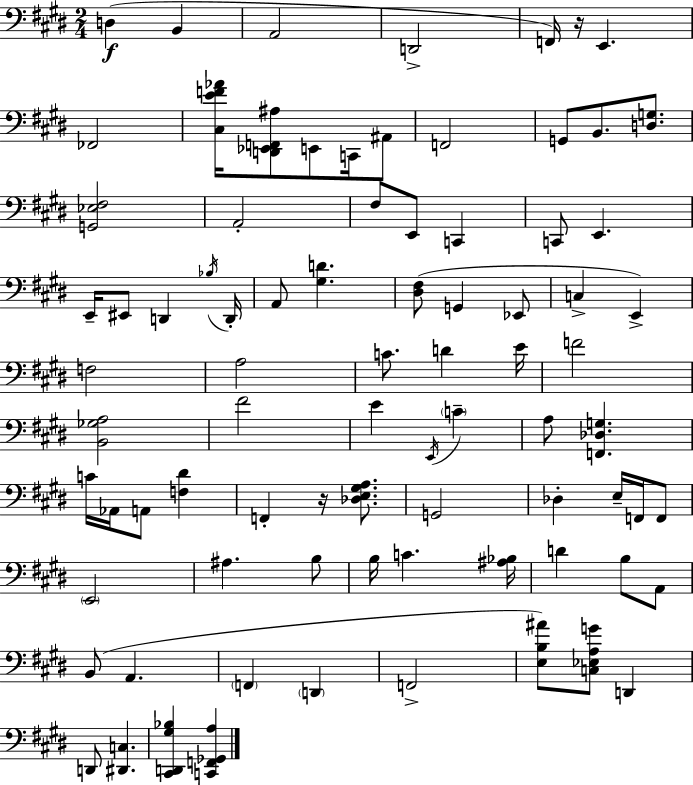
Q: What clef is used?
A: bass